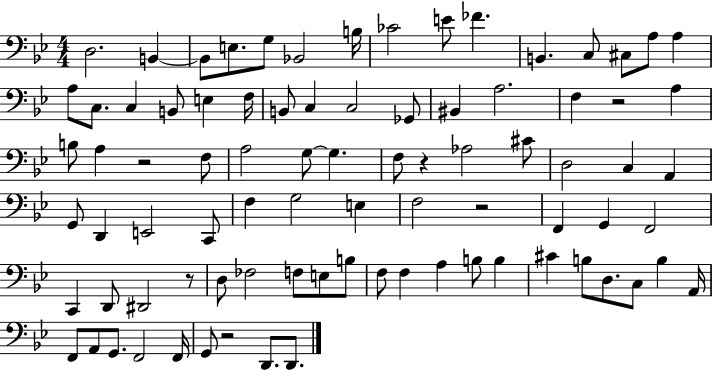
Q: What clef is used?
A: bass